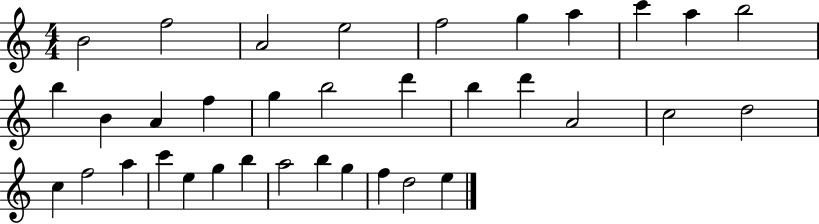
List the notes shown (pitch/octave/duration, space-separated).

B4/h F5/h A4/h E5/h F5/h G5/q A5/q C6/q A5/q B5/h B5/q B4/q A4/q F5/q G5/q B5/h D6/q B5/q D6/q A4/h C5/h D5/h C5/q F5/h A5/q C6/q E5/q G5/q B5/q A5/h B5/q G5/q F5/q D5/h E5/q